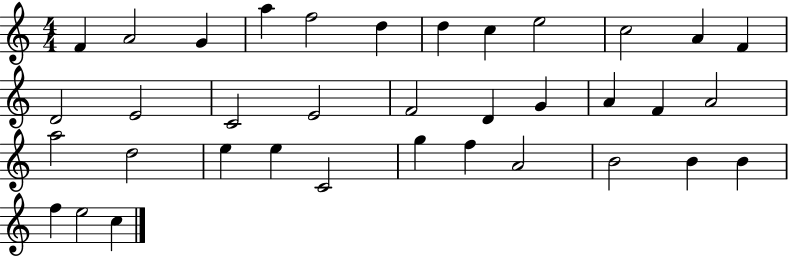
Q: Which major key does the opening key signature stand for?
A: C major